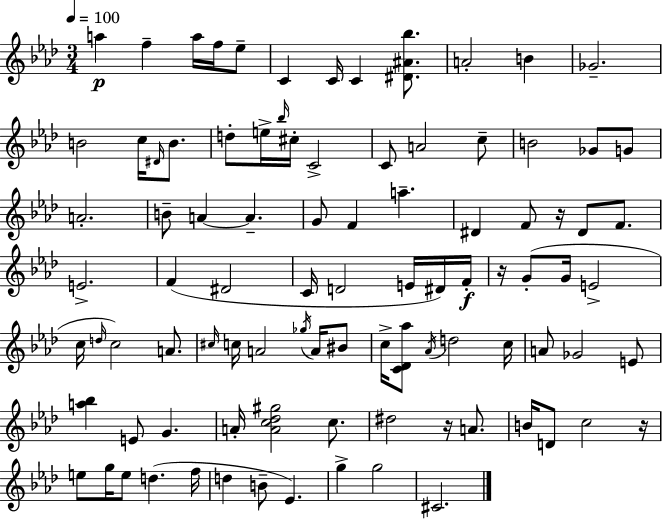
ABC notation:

X:1
T:
M:3/4
L:1/8
Q:1/4=100
K:Fm
!p!=a2 !tenuto!f2 =a/2 f/2 !tenuto!e | C2 C/2 C2 [^D^Ab]3/2 | .=A4 =B2 | !tenuto!_G6 |
=B4 c/2 {^D/2} =B3/2 | .=d !accent!=e/2 {b/2} .^c/2 !accent!=C4 | C =A4 !tenuto!c | =B4 _G =G |
.=A6 | !tenuto!=B =A2- !tenuto!=A3 | G F2 !tenuto!=a3 | ^D2 F z/2 ^D F3/2 |
!accent!=E6 | (F2 ^D4 | C/2 =D4 =E/2 ^D/2) !f!.F/2 | z/2 (.G G/2 !accent!=E4 |
c/2 {=d/2} c4) =A3/2 | {^c/2} =c/2 =A4 {/_g/2} =A/2 ^B | !accent!c/2 [CDa] {/A/2} =d4 c/2 | =A _G4 =E |
[=ab]2 =E G3 | .=A/2 [=Acd^g]4 c3/2 | ^d4 z/2 =A3/2 | =B/2 =D c4 z/2 |
=e g/2 =e (=d3 f/2 | =d2 !tenuto!=B E3) | !accent!g2 g4 | ^C6 |]